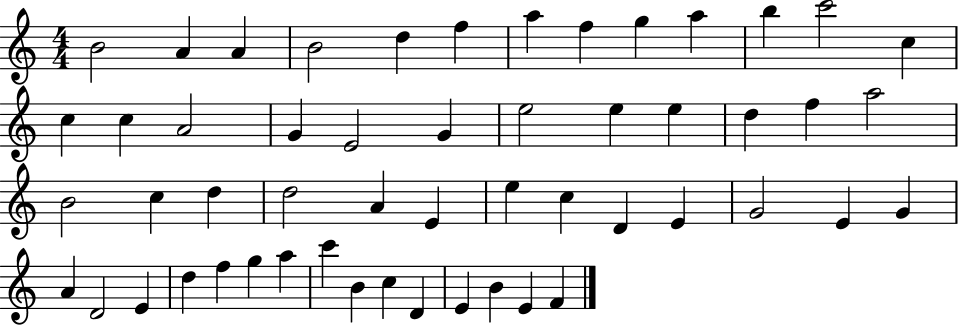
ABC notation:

X:1
T:
M:4/4
L:1/8
K:C
B4 A2 A2 | B4 d2 f2 | a2 f2 g2 a2 | b2 c'4 c2 |
c2 c2 A4 | G2 E4 G2 | e4 e2 e2 | d2 f2 a4 |
B4 c2 d2 | d4 A2 E2 | e2 c2 D2 E2 | G4 E2 G2 |
A2 D4 E2 | d2 f2 g2 a2 | c'2 B2 c2 D2 | E2 B2 E2 F2 |]